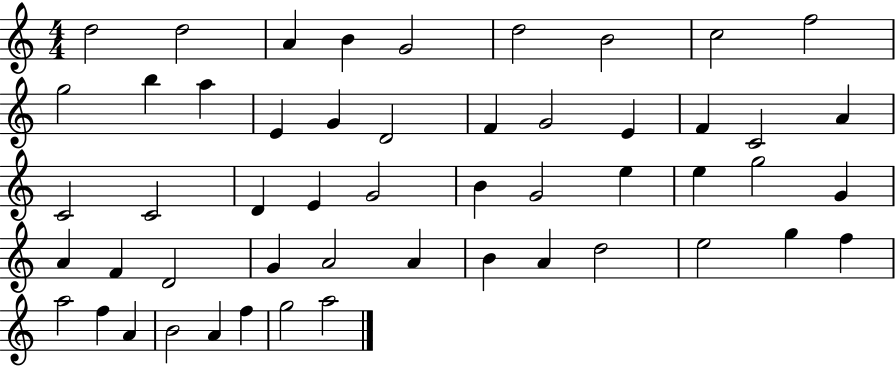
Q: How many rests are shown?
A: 0